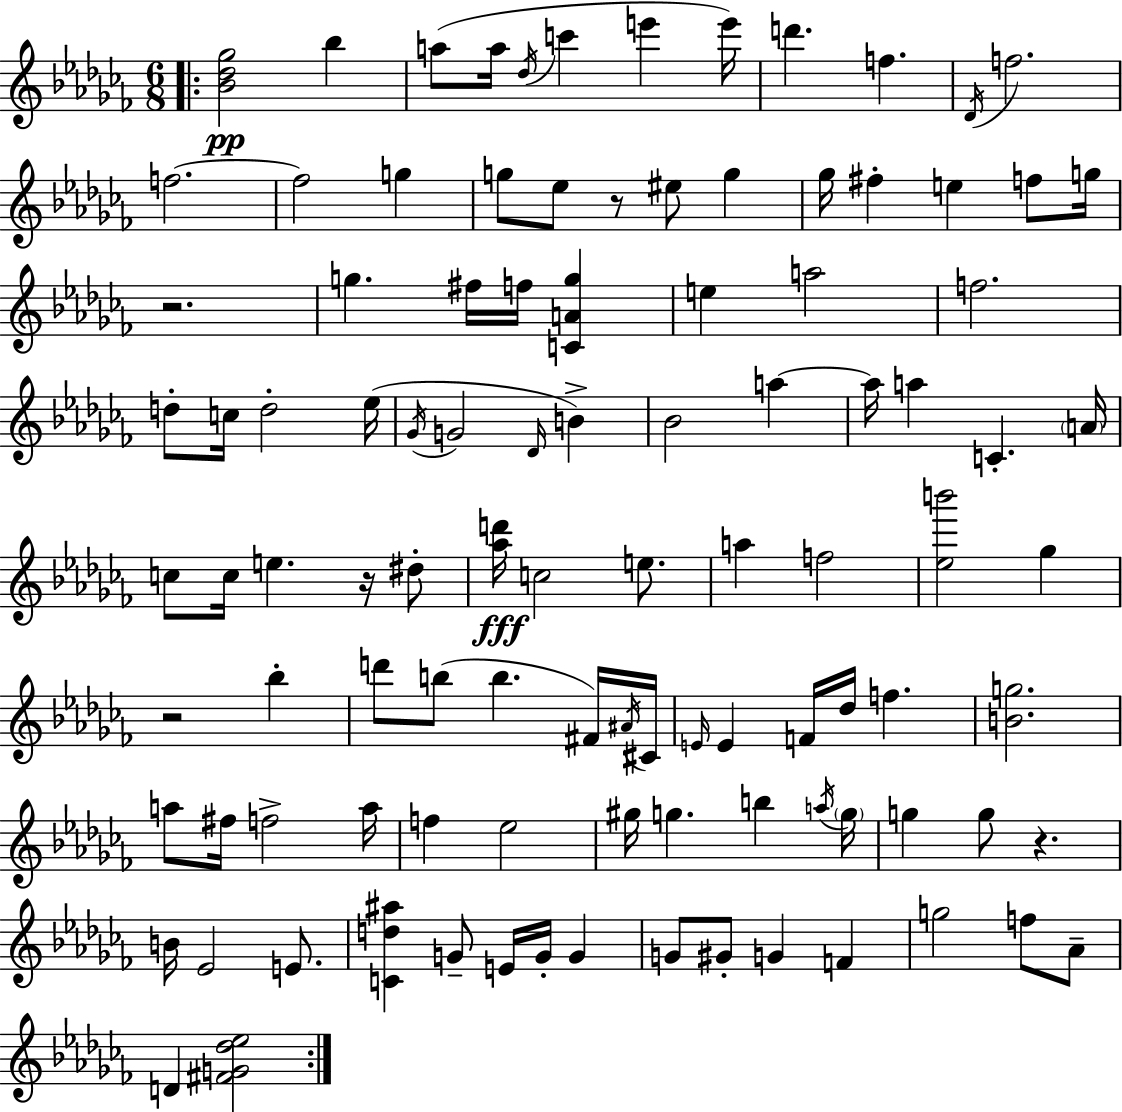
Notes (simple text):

[Bb4,Db5,Gb5]/h Bb5/q A5/e A5/s {Db5/s} C6/q E6/q E6/s D6/q. F5/q. {Db4/s} F5/h. F5/h. F5/h G5/q G5/e Eb5/e R/e E#5/e G5/q Gb5/s F#5/q E5/q F5/e G5/s R/h. G5/q. F#5/s F5/s [C4,A4,G5]/q E5/q A5/h F5/h. D5/e C5/s D5/h Eb5/s {Gb4/s} G4/h {Db4/s} B4/q Bb4/h A5/q A5/s A5/q C4/q. A4/s C5/e C5/s E5/q. R/s D#5/e [Ab5,D6]/s C5/h E5/e. A5/q F5/h [Eb5,B6]/h Gb5/q R/h Bb5/q D6/e B5/e B5/q. F#4/s {A#4/s} C#4/s {E4/s} E4/q F4/s Db5/s F5/q. [B4,G5]/h. A5/e F#5/s F5/h A5/s F5/q Eb5/h G#5/s G5/q. B5/q {A5/s} G5/s G5/q G5/e R/q. B4/s Eb4/h E4/e. [C4,D5,A#5]/q G4/e E4/s G4/s G4/q G4/e G#4/e G4/q F4/q G5/h F5/e Ab4/e D4/q [F#4,G4,Db5,Eb5]/h